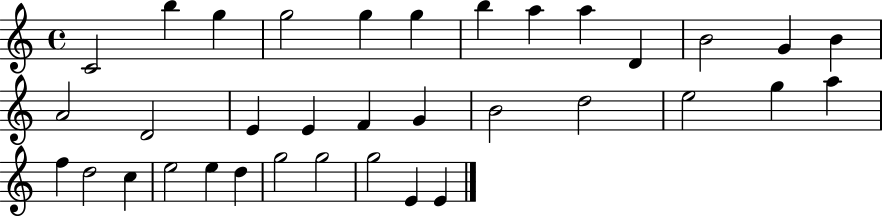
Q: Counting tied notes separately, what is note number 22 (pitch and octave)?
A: E5